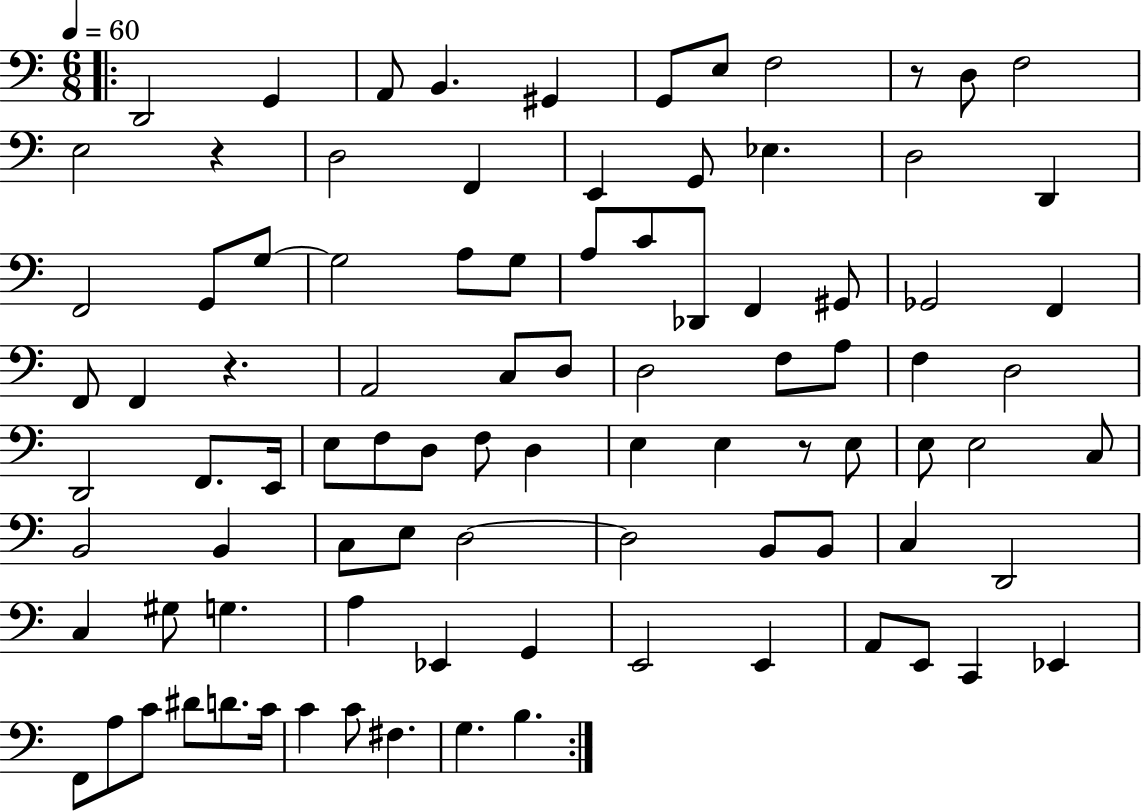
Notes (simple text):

D2/h G2/q A2/e B2/q. G#2/q G2/e E3/e F3/h R/e D3/e F3/h E3/h R/q D3/h F2/q E2/q G2/e Eb3/q. D3/h D2/q F2/h G2/e G3/e G3/h A3/e G3/e A3/e C4/e Db2/e F2/q G#2/e Gb2/h F2/q F2/e F2/q R/q. A2/h C3/e D3/e D3/h F3/e A3/e F3/q D3/h D2/h F2/e. E2/s E3/e F3/e D3/e F3/e D3/q E3/q E3/q R/e E3/e E3/e E3/h C3/e B2/h B2/q C3/e E3/e D3/h D3/h B2/e B2/e C3/q D2/h C3/q G#3/e G3/q. A3/q Eb2/q G2/q E2/h E2/q A2/e E2/e C2/q Eb2/q F2/e A3/e C4/e D#4/e D4/e. C4/s C4/q C4/e F#3/q. G3/q. B3/q.